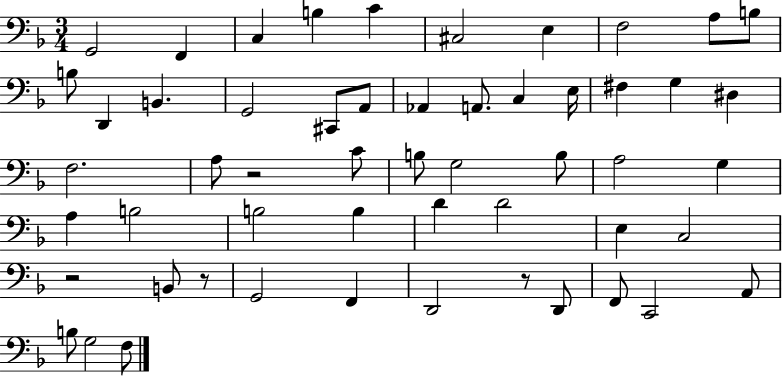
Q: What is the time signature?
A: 3/4